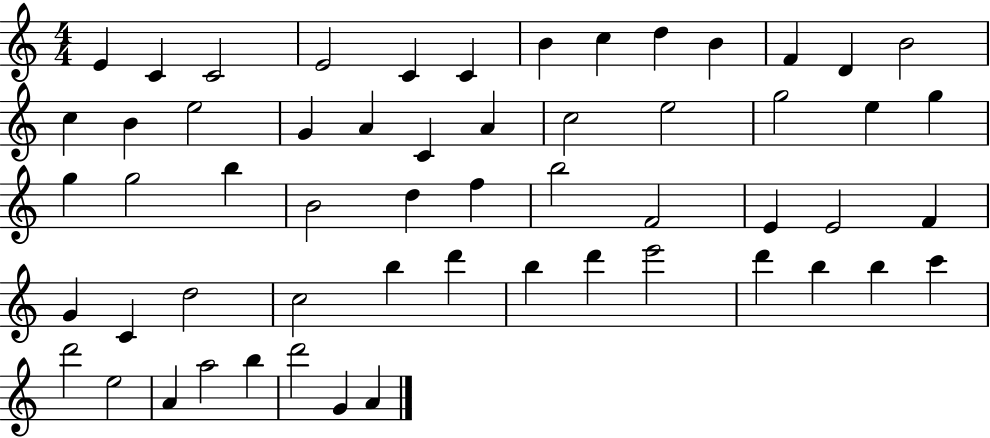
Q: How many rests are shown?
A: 0